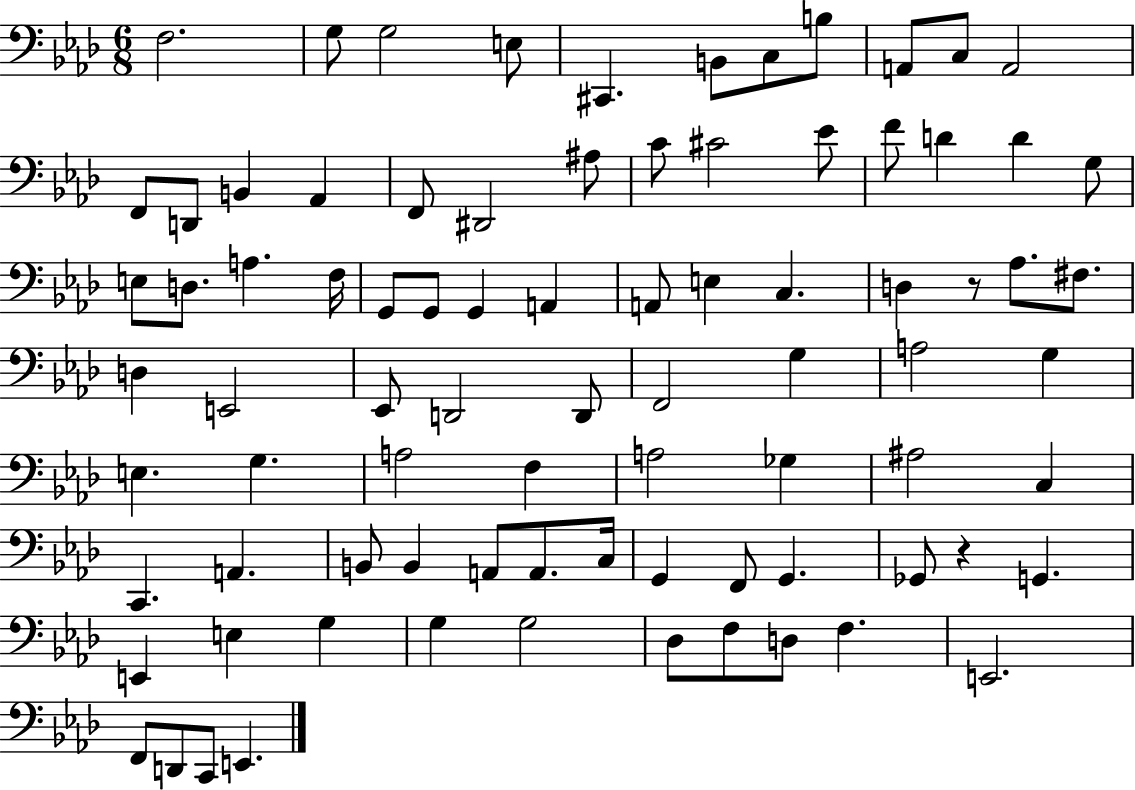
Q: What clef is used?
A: bass